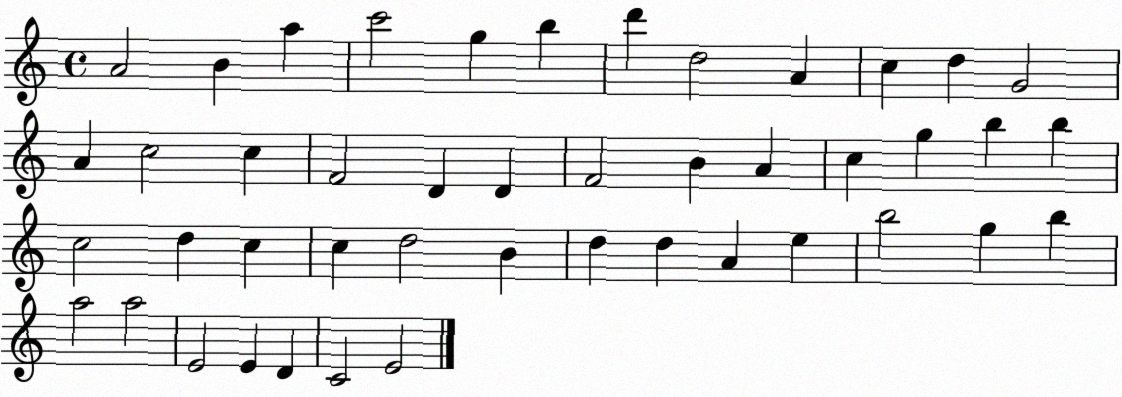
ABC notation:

X:1
T:
M:C
L:1/8
K:C
A4 B2 a2 | c'4 g2 b2 | d'2 d4 A2 | c2 d2 G4 |
A2 c4 c2 | F4 D2 D2 | F4 B2 A2 | c2 g2 b2 b2 |
c4 d2 c2 | c2 d4 B2 | d2 d2 A2 e2 | b4 g2 b2 |
a4 a4 | E4 E2 D2 | C4 E4 |]